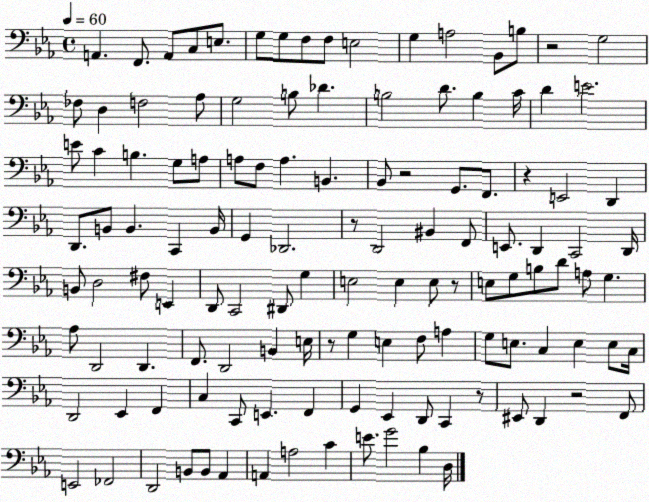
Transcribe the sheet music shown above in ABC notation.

X:1
T:
M:C
L:1/8
Q:1/4=60
K:Eb clef=bass
=A,,3 F,,3/2 =A,, C, =E,3/2 | G, G, F, F, =E,4 | G,2 =A,4 B,, =B, | z4 G,4 |
_F, D,2 =F,4 A, | G,4 =B, _D3 | =B,4 D3/2 =B,2 C/2 | D2 =E6 |
=E C2 =B,3 G, =A, | =A, F, =A,3 =B,,3 | B,, z4 G,,3/2 F,,3/2 | z2 =E,,4 D,,2 |
D,,3/2 =B,, =B,,3 C,,2 =B,,/2 | G,,2 _D,,6 | z D,,4 ^B,,2 F,, | =E,,3/2 D,,2 C,,4 D,,/2 |
=B,, D,4 ^F, =E,,2 | D,, C,,4 ^D,, G,2 | =E,4 =E,2 =E, z | =E, G, =B, D =A, G,3 |
A, D,,4 D,,3 | F,,3/2 D,,4 =B,,2 =E,/2 | z G,2 =E,2 F, =A,2 | G, =E,3/2 C,2 =E,2 =E, C,/2 |
D,,4 E,,2 F,,2 | C,2 C,, =E,,3 F,,2 | G,,2 E,,2 D,, C,,2 z | ^E,, D,,2 z4 F,, |
=E,,4 _F,,4 | D,,4 =B,, =B,, A,,2 | =A,,2 =A,4 C2 | =E3/2 G4 B,2 D,/2 |]